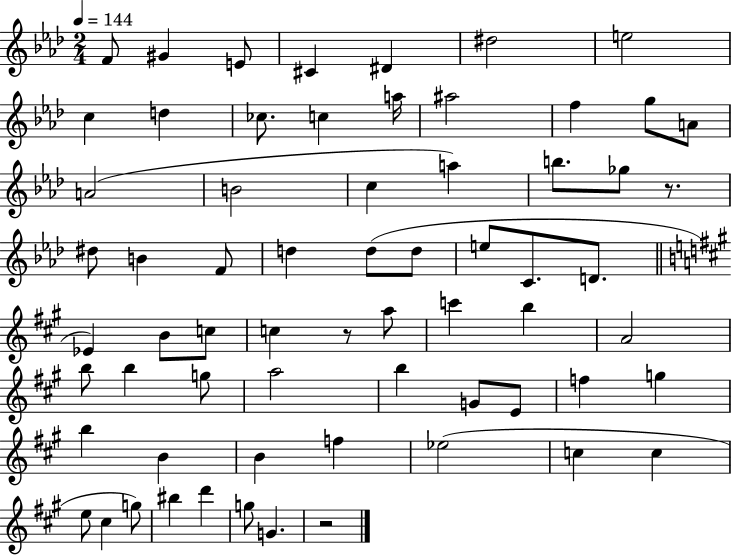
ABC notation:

X:1
T:
M:2/4
L:1/8
Q:1/4=144
K:Ab
F ^G2 =E | ^C2 ^D2 | ^d4 | =e4 |
c2 =d2 | _c3/2 =c2 =a/2 | ^a4 | f2 g =A |
(=A4 | =B4 | c2 =a2) | =b3/2 _g z3/2 |
^d =B2 F | =d2 (=d =d | =e C3/2 =D3/2 ||
K:A
_E2) B =c | =c2 z a | =c'2 b2 | A4 |
b b2 =g | a4 | b2 =G E | =f2 =g2 |
b2 B2 | B2 =f2 | (_e4 | =c2 =c2 |
e c2 =g) | ^b2 d'2 | =g =G3 | z4 |]